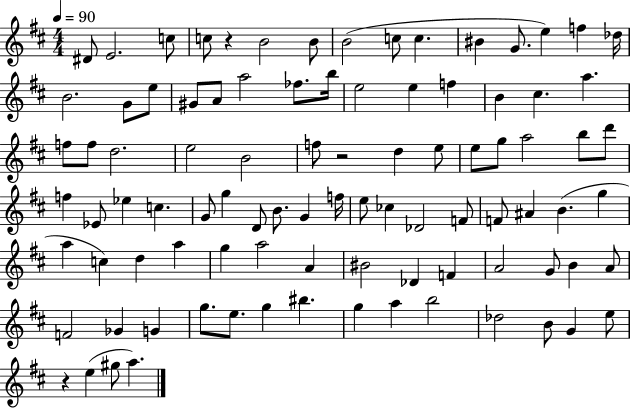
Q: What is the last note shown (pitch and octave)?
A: A5